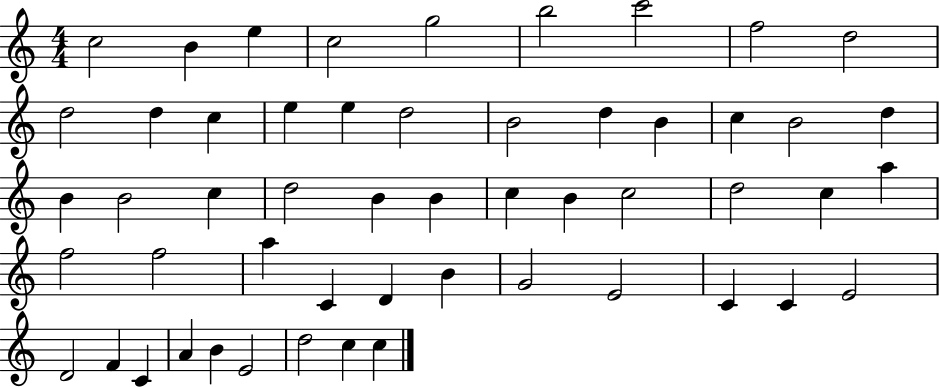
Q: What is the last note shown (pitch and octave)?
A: C5